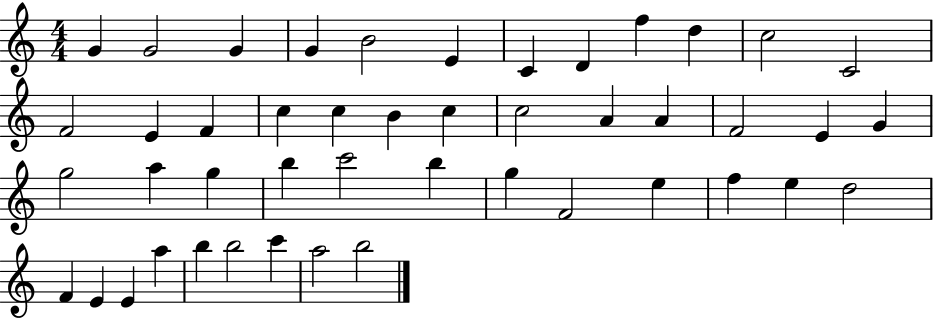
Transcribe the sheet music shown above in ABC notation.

X:1
T:
M:4/4
L:1/8
K:C
G2 G4 G2 | G2 B4 E2 | C2 D2 f2 d2 | c4 C4 |
F4 E2 F2 | c2 c2 B2 c2 | c4 A2 A2 | F4 E2 G2 |
g4 a2 g2 | b2 c'4 b2 | g2 F4 e2 | f2 e2 d4 |
F2 E2 E2 a2 | b2 b4 c'2 | a4 b4 |]